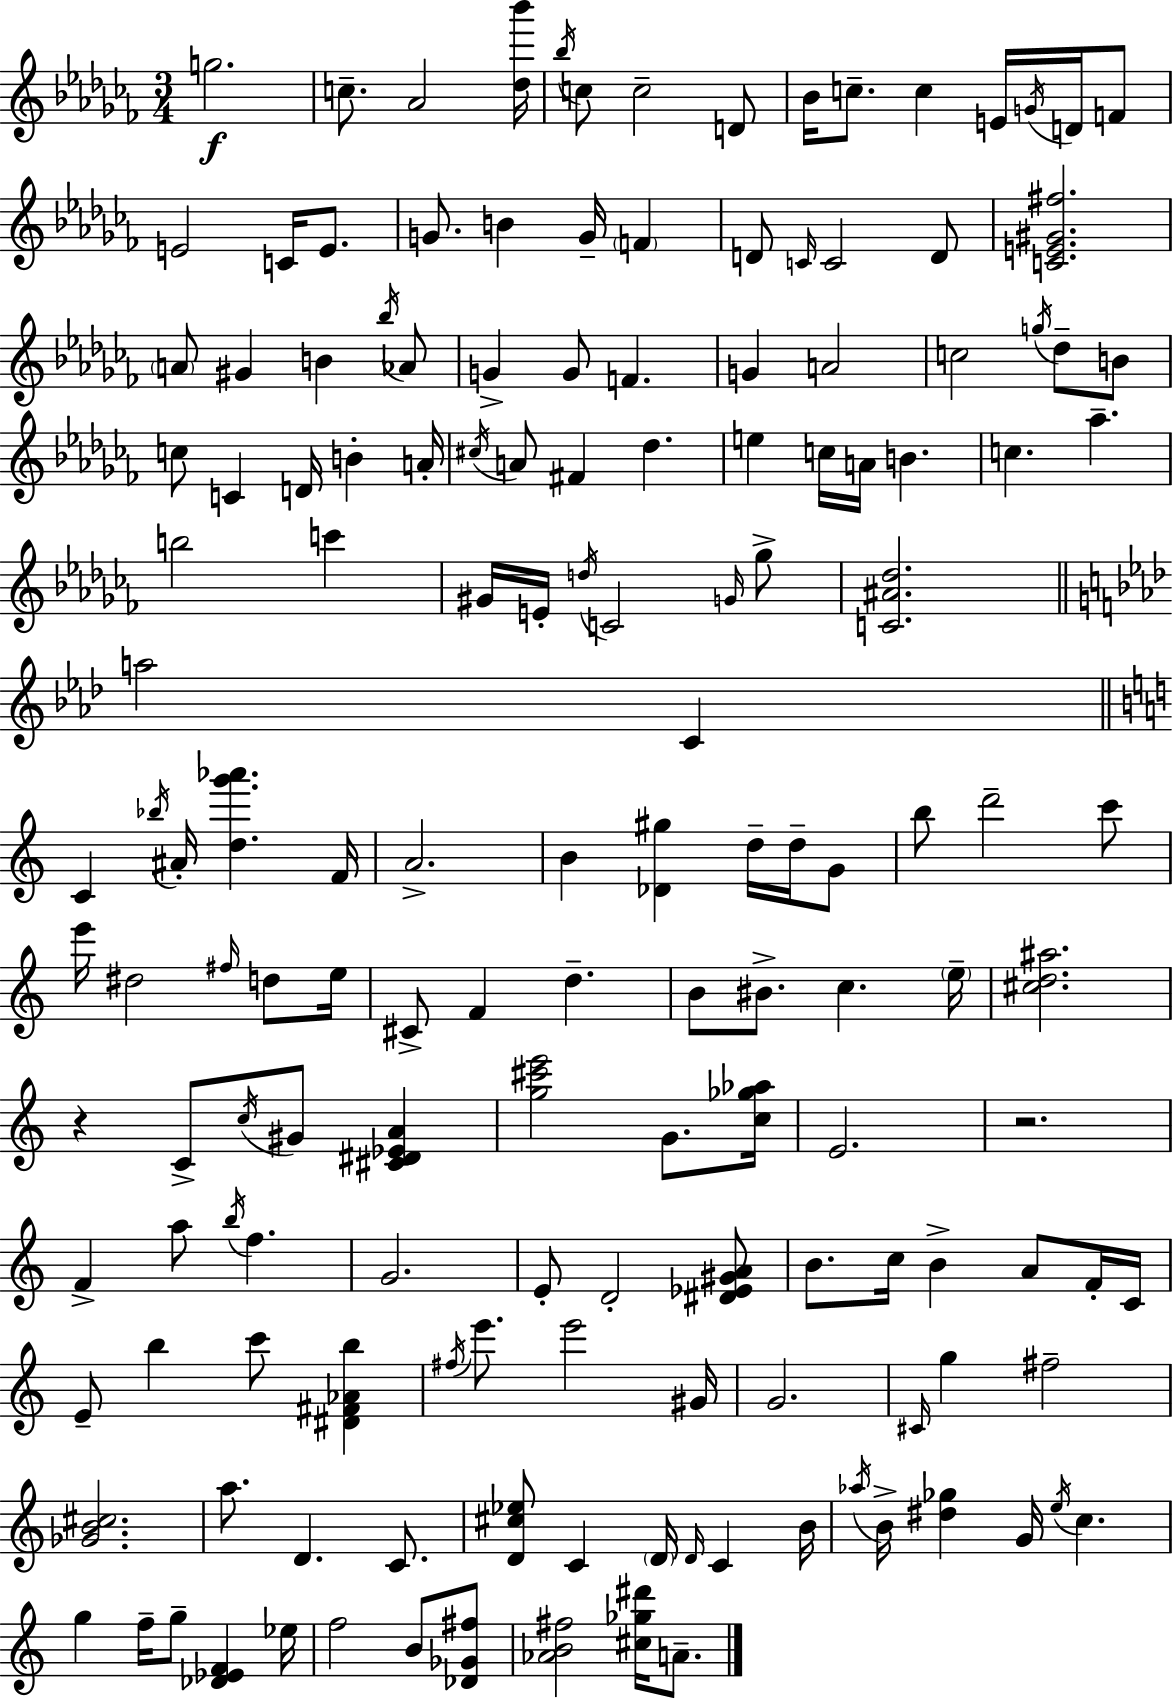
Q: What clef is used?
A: treble